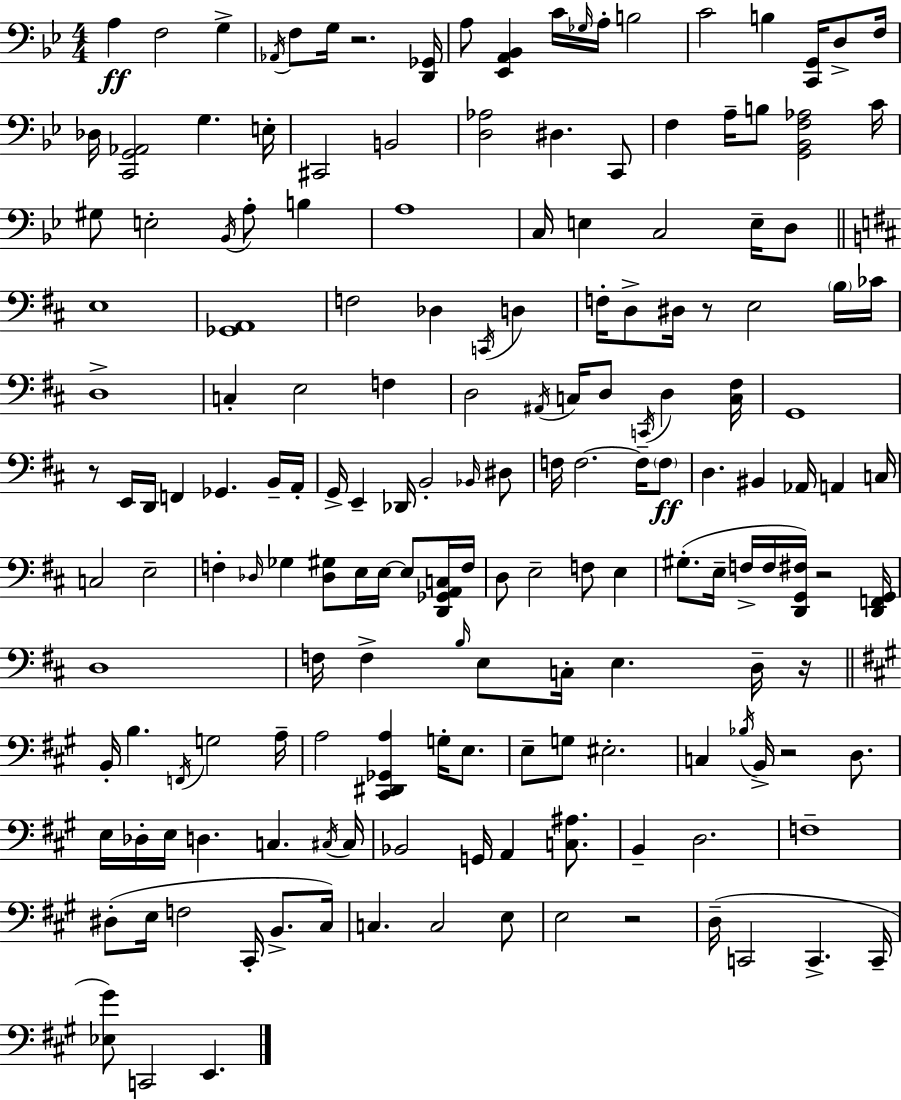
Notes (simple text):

A3/q F3/h G3/q {Ab2/s} F3/e G3/s R/h. [D2,Gb2]/s A3/e [Eb2,A2,Bb2]/q C4/s {Gb3/s} A3/s B3/h C4/h B3/q [C2,G2]/s D3/e F3/s Db3/s [C2,G2,Ab2]/h G3/q. E3/s C#2/h B2/h [D3,Ab3]/h D#3/q. C2/e F3/q A3/s B3/e [G2,Bb2,F3,Ab3]/h C4/s G#3/e E3/h {Bb2/s} A3/e B3/q A3/w C3/s E3/q C3/h E3/s D3/e E3/w [Gb2,A2]/w F3/h Db3/q {C2/s} D3/q F3/s D3/e D#3/s R/e E3/h B3/s Cb4/s D3/w C3/q E3/h F3/q D3/h {A#2/s} C3/s D3/e {C2/s} D3/q [C3,F#3]/s G2/w R/e E2/s D2/s F2/q Gb2/q. B2/s A2/s G2/s E2/q Db2/s B2/h {Bb2/s} D#3/e F3/s F3/h. F3/s F3/e D3/q. B#2/q Ab2/s A2/q C3/s C3/h E3/h F3/q {Db3/s} Gb3/q [Db3,G#3]/e E3/s E3/s E3/e [D2,Gb2,A2,C3]/s F3/s D3/e E3/h F3/e E3/q G#3/e. E3/s F3/s F3/s [D2,G2,F#3]/s R/h [D2,F2,G2]/s D3/w F3/s F3/q {B3/s} E3/e C3/s E3/q. D3/s R/s B2/s B3/q. {F2/s} G3/h A3/s A3/h [C#2,D#2,Gb2,A3]/q G3/s E3/e. E3/e G3/e E#3/h. C3/q {Bb3/s} B2/s R/h D3/e. E3/s Db3/s E3/s D3/q. C3/q. {C#3/s} C#3/s Bb2/h G2/s A2/q [C3,A#3]/e. B2/q D3/h. F3/w D#3/e E3/s F3/h C#2/s B2/e. C#3/s C3/q. C3/h E3/e E3/h R/h D3/s C2/h C2/q. C2/s [Eb3,G#4]/e C2/h E2/q.